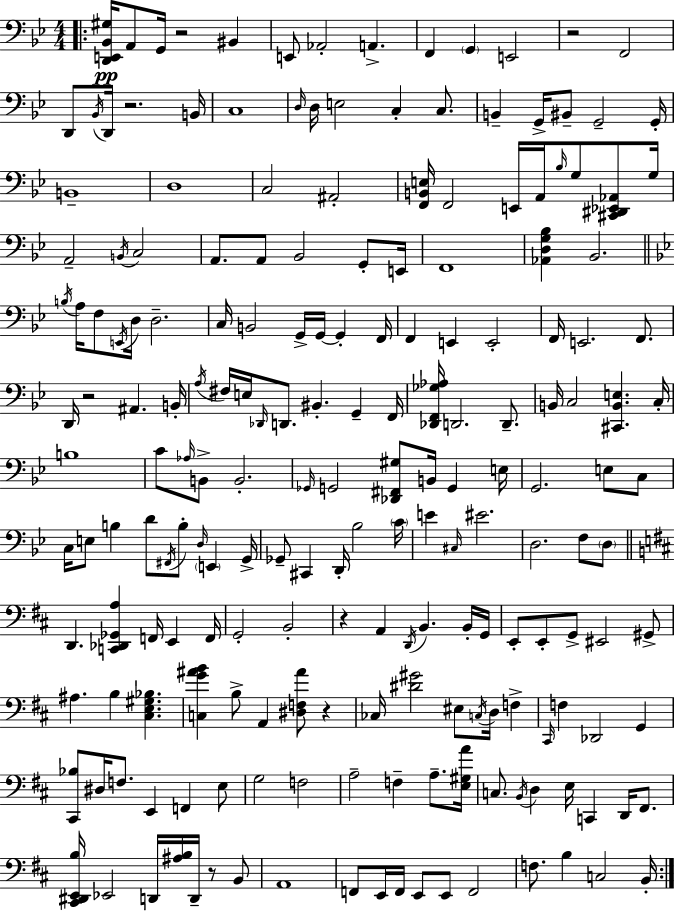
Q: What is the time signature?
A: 4/4